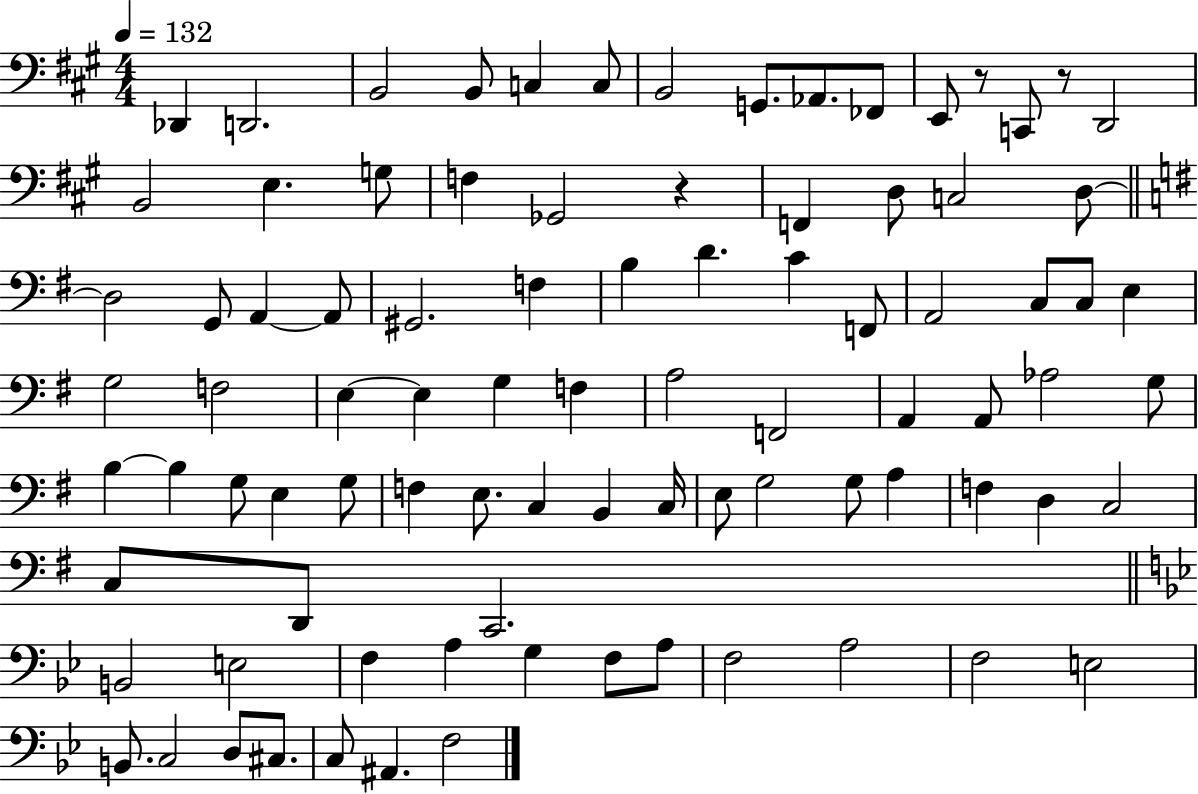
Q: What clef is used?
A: bass